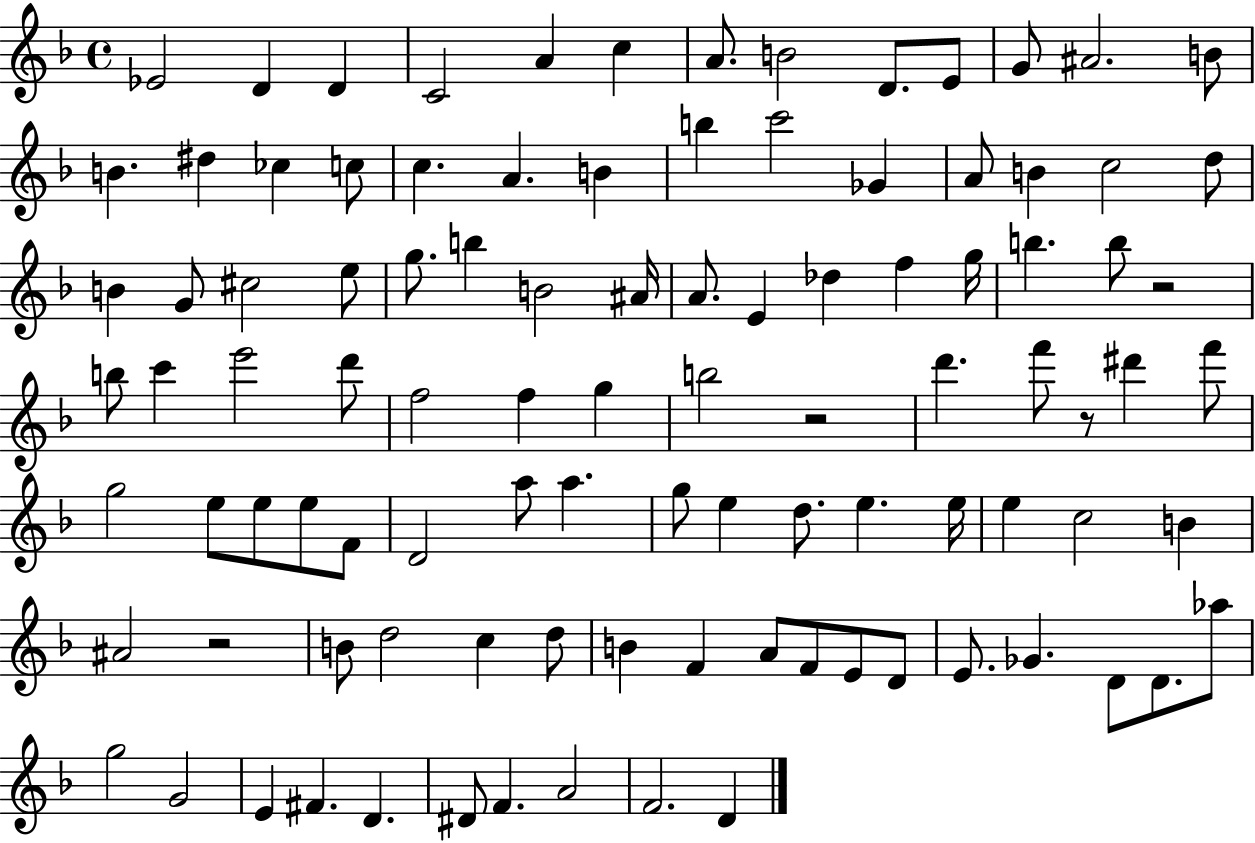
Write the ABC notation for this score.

X:1
T:
M:C
L:1/8
K:F
_E4 D2 D2 | C4 A2 c2 | A3/2 =B4 D3/2 E | G ^A6 =B |
=B3 ^d2 _c2 =c | c3 A3 =B2 | =b2 c'4 _G2 | A =B2 c4 d |
=B2 G ^c4 e | g3/2 =b2 =B4 ^A/2 | A3/2 E2 _d2 f2 g/2 | =b3 =b z4 |
=b c'2 e'4 d' | f4 f2 g2 | =b4 z4 | d'3 f' z ^d'2 f' |
g4 e e e F | D4 a a3 | g e2 d3/2 e3 e/2 | e2 c4 =B2 |
^A4 z4 | =B d4 c2 d | =B2 F2 A F E D | E3/2 _G3 D D3/2 _a |
g4 G4 | E2 ^F3 D3 | ^D F3 A4 | F6 D2 |]